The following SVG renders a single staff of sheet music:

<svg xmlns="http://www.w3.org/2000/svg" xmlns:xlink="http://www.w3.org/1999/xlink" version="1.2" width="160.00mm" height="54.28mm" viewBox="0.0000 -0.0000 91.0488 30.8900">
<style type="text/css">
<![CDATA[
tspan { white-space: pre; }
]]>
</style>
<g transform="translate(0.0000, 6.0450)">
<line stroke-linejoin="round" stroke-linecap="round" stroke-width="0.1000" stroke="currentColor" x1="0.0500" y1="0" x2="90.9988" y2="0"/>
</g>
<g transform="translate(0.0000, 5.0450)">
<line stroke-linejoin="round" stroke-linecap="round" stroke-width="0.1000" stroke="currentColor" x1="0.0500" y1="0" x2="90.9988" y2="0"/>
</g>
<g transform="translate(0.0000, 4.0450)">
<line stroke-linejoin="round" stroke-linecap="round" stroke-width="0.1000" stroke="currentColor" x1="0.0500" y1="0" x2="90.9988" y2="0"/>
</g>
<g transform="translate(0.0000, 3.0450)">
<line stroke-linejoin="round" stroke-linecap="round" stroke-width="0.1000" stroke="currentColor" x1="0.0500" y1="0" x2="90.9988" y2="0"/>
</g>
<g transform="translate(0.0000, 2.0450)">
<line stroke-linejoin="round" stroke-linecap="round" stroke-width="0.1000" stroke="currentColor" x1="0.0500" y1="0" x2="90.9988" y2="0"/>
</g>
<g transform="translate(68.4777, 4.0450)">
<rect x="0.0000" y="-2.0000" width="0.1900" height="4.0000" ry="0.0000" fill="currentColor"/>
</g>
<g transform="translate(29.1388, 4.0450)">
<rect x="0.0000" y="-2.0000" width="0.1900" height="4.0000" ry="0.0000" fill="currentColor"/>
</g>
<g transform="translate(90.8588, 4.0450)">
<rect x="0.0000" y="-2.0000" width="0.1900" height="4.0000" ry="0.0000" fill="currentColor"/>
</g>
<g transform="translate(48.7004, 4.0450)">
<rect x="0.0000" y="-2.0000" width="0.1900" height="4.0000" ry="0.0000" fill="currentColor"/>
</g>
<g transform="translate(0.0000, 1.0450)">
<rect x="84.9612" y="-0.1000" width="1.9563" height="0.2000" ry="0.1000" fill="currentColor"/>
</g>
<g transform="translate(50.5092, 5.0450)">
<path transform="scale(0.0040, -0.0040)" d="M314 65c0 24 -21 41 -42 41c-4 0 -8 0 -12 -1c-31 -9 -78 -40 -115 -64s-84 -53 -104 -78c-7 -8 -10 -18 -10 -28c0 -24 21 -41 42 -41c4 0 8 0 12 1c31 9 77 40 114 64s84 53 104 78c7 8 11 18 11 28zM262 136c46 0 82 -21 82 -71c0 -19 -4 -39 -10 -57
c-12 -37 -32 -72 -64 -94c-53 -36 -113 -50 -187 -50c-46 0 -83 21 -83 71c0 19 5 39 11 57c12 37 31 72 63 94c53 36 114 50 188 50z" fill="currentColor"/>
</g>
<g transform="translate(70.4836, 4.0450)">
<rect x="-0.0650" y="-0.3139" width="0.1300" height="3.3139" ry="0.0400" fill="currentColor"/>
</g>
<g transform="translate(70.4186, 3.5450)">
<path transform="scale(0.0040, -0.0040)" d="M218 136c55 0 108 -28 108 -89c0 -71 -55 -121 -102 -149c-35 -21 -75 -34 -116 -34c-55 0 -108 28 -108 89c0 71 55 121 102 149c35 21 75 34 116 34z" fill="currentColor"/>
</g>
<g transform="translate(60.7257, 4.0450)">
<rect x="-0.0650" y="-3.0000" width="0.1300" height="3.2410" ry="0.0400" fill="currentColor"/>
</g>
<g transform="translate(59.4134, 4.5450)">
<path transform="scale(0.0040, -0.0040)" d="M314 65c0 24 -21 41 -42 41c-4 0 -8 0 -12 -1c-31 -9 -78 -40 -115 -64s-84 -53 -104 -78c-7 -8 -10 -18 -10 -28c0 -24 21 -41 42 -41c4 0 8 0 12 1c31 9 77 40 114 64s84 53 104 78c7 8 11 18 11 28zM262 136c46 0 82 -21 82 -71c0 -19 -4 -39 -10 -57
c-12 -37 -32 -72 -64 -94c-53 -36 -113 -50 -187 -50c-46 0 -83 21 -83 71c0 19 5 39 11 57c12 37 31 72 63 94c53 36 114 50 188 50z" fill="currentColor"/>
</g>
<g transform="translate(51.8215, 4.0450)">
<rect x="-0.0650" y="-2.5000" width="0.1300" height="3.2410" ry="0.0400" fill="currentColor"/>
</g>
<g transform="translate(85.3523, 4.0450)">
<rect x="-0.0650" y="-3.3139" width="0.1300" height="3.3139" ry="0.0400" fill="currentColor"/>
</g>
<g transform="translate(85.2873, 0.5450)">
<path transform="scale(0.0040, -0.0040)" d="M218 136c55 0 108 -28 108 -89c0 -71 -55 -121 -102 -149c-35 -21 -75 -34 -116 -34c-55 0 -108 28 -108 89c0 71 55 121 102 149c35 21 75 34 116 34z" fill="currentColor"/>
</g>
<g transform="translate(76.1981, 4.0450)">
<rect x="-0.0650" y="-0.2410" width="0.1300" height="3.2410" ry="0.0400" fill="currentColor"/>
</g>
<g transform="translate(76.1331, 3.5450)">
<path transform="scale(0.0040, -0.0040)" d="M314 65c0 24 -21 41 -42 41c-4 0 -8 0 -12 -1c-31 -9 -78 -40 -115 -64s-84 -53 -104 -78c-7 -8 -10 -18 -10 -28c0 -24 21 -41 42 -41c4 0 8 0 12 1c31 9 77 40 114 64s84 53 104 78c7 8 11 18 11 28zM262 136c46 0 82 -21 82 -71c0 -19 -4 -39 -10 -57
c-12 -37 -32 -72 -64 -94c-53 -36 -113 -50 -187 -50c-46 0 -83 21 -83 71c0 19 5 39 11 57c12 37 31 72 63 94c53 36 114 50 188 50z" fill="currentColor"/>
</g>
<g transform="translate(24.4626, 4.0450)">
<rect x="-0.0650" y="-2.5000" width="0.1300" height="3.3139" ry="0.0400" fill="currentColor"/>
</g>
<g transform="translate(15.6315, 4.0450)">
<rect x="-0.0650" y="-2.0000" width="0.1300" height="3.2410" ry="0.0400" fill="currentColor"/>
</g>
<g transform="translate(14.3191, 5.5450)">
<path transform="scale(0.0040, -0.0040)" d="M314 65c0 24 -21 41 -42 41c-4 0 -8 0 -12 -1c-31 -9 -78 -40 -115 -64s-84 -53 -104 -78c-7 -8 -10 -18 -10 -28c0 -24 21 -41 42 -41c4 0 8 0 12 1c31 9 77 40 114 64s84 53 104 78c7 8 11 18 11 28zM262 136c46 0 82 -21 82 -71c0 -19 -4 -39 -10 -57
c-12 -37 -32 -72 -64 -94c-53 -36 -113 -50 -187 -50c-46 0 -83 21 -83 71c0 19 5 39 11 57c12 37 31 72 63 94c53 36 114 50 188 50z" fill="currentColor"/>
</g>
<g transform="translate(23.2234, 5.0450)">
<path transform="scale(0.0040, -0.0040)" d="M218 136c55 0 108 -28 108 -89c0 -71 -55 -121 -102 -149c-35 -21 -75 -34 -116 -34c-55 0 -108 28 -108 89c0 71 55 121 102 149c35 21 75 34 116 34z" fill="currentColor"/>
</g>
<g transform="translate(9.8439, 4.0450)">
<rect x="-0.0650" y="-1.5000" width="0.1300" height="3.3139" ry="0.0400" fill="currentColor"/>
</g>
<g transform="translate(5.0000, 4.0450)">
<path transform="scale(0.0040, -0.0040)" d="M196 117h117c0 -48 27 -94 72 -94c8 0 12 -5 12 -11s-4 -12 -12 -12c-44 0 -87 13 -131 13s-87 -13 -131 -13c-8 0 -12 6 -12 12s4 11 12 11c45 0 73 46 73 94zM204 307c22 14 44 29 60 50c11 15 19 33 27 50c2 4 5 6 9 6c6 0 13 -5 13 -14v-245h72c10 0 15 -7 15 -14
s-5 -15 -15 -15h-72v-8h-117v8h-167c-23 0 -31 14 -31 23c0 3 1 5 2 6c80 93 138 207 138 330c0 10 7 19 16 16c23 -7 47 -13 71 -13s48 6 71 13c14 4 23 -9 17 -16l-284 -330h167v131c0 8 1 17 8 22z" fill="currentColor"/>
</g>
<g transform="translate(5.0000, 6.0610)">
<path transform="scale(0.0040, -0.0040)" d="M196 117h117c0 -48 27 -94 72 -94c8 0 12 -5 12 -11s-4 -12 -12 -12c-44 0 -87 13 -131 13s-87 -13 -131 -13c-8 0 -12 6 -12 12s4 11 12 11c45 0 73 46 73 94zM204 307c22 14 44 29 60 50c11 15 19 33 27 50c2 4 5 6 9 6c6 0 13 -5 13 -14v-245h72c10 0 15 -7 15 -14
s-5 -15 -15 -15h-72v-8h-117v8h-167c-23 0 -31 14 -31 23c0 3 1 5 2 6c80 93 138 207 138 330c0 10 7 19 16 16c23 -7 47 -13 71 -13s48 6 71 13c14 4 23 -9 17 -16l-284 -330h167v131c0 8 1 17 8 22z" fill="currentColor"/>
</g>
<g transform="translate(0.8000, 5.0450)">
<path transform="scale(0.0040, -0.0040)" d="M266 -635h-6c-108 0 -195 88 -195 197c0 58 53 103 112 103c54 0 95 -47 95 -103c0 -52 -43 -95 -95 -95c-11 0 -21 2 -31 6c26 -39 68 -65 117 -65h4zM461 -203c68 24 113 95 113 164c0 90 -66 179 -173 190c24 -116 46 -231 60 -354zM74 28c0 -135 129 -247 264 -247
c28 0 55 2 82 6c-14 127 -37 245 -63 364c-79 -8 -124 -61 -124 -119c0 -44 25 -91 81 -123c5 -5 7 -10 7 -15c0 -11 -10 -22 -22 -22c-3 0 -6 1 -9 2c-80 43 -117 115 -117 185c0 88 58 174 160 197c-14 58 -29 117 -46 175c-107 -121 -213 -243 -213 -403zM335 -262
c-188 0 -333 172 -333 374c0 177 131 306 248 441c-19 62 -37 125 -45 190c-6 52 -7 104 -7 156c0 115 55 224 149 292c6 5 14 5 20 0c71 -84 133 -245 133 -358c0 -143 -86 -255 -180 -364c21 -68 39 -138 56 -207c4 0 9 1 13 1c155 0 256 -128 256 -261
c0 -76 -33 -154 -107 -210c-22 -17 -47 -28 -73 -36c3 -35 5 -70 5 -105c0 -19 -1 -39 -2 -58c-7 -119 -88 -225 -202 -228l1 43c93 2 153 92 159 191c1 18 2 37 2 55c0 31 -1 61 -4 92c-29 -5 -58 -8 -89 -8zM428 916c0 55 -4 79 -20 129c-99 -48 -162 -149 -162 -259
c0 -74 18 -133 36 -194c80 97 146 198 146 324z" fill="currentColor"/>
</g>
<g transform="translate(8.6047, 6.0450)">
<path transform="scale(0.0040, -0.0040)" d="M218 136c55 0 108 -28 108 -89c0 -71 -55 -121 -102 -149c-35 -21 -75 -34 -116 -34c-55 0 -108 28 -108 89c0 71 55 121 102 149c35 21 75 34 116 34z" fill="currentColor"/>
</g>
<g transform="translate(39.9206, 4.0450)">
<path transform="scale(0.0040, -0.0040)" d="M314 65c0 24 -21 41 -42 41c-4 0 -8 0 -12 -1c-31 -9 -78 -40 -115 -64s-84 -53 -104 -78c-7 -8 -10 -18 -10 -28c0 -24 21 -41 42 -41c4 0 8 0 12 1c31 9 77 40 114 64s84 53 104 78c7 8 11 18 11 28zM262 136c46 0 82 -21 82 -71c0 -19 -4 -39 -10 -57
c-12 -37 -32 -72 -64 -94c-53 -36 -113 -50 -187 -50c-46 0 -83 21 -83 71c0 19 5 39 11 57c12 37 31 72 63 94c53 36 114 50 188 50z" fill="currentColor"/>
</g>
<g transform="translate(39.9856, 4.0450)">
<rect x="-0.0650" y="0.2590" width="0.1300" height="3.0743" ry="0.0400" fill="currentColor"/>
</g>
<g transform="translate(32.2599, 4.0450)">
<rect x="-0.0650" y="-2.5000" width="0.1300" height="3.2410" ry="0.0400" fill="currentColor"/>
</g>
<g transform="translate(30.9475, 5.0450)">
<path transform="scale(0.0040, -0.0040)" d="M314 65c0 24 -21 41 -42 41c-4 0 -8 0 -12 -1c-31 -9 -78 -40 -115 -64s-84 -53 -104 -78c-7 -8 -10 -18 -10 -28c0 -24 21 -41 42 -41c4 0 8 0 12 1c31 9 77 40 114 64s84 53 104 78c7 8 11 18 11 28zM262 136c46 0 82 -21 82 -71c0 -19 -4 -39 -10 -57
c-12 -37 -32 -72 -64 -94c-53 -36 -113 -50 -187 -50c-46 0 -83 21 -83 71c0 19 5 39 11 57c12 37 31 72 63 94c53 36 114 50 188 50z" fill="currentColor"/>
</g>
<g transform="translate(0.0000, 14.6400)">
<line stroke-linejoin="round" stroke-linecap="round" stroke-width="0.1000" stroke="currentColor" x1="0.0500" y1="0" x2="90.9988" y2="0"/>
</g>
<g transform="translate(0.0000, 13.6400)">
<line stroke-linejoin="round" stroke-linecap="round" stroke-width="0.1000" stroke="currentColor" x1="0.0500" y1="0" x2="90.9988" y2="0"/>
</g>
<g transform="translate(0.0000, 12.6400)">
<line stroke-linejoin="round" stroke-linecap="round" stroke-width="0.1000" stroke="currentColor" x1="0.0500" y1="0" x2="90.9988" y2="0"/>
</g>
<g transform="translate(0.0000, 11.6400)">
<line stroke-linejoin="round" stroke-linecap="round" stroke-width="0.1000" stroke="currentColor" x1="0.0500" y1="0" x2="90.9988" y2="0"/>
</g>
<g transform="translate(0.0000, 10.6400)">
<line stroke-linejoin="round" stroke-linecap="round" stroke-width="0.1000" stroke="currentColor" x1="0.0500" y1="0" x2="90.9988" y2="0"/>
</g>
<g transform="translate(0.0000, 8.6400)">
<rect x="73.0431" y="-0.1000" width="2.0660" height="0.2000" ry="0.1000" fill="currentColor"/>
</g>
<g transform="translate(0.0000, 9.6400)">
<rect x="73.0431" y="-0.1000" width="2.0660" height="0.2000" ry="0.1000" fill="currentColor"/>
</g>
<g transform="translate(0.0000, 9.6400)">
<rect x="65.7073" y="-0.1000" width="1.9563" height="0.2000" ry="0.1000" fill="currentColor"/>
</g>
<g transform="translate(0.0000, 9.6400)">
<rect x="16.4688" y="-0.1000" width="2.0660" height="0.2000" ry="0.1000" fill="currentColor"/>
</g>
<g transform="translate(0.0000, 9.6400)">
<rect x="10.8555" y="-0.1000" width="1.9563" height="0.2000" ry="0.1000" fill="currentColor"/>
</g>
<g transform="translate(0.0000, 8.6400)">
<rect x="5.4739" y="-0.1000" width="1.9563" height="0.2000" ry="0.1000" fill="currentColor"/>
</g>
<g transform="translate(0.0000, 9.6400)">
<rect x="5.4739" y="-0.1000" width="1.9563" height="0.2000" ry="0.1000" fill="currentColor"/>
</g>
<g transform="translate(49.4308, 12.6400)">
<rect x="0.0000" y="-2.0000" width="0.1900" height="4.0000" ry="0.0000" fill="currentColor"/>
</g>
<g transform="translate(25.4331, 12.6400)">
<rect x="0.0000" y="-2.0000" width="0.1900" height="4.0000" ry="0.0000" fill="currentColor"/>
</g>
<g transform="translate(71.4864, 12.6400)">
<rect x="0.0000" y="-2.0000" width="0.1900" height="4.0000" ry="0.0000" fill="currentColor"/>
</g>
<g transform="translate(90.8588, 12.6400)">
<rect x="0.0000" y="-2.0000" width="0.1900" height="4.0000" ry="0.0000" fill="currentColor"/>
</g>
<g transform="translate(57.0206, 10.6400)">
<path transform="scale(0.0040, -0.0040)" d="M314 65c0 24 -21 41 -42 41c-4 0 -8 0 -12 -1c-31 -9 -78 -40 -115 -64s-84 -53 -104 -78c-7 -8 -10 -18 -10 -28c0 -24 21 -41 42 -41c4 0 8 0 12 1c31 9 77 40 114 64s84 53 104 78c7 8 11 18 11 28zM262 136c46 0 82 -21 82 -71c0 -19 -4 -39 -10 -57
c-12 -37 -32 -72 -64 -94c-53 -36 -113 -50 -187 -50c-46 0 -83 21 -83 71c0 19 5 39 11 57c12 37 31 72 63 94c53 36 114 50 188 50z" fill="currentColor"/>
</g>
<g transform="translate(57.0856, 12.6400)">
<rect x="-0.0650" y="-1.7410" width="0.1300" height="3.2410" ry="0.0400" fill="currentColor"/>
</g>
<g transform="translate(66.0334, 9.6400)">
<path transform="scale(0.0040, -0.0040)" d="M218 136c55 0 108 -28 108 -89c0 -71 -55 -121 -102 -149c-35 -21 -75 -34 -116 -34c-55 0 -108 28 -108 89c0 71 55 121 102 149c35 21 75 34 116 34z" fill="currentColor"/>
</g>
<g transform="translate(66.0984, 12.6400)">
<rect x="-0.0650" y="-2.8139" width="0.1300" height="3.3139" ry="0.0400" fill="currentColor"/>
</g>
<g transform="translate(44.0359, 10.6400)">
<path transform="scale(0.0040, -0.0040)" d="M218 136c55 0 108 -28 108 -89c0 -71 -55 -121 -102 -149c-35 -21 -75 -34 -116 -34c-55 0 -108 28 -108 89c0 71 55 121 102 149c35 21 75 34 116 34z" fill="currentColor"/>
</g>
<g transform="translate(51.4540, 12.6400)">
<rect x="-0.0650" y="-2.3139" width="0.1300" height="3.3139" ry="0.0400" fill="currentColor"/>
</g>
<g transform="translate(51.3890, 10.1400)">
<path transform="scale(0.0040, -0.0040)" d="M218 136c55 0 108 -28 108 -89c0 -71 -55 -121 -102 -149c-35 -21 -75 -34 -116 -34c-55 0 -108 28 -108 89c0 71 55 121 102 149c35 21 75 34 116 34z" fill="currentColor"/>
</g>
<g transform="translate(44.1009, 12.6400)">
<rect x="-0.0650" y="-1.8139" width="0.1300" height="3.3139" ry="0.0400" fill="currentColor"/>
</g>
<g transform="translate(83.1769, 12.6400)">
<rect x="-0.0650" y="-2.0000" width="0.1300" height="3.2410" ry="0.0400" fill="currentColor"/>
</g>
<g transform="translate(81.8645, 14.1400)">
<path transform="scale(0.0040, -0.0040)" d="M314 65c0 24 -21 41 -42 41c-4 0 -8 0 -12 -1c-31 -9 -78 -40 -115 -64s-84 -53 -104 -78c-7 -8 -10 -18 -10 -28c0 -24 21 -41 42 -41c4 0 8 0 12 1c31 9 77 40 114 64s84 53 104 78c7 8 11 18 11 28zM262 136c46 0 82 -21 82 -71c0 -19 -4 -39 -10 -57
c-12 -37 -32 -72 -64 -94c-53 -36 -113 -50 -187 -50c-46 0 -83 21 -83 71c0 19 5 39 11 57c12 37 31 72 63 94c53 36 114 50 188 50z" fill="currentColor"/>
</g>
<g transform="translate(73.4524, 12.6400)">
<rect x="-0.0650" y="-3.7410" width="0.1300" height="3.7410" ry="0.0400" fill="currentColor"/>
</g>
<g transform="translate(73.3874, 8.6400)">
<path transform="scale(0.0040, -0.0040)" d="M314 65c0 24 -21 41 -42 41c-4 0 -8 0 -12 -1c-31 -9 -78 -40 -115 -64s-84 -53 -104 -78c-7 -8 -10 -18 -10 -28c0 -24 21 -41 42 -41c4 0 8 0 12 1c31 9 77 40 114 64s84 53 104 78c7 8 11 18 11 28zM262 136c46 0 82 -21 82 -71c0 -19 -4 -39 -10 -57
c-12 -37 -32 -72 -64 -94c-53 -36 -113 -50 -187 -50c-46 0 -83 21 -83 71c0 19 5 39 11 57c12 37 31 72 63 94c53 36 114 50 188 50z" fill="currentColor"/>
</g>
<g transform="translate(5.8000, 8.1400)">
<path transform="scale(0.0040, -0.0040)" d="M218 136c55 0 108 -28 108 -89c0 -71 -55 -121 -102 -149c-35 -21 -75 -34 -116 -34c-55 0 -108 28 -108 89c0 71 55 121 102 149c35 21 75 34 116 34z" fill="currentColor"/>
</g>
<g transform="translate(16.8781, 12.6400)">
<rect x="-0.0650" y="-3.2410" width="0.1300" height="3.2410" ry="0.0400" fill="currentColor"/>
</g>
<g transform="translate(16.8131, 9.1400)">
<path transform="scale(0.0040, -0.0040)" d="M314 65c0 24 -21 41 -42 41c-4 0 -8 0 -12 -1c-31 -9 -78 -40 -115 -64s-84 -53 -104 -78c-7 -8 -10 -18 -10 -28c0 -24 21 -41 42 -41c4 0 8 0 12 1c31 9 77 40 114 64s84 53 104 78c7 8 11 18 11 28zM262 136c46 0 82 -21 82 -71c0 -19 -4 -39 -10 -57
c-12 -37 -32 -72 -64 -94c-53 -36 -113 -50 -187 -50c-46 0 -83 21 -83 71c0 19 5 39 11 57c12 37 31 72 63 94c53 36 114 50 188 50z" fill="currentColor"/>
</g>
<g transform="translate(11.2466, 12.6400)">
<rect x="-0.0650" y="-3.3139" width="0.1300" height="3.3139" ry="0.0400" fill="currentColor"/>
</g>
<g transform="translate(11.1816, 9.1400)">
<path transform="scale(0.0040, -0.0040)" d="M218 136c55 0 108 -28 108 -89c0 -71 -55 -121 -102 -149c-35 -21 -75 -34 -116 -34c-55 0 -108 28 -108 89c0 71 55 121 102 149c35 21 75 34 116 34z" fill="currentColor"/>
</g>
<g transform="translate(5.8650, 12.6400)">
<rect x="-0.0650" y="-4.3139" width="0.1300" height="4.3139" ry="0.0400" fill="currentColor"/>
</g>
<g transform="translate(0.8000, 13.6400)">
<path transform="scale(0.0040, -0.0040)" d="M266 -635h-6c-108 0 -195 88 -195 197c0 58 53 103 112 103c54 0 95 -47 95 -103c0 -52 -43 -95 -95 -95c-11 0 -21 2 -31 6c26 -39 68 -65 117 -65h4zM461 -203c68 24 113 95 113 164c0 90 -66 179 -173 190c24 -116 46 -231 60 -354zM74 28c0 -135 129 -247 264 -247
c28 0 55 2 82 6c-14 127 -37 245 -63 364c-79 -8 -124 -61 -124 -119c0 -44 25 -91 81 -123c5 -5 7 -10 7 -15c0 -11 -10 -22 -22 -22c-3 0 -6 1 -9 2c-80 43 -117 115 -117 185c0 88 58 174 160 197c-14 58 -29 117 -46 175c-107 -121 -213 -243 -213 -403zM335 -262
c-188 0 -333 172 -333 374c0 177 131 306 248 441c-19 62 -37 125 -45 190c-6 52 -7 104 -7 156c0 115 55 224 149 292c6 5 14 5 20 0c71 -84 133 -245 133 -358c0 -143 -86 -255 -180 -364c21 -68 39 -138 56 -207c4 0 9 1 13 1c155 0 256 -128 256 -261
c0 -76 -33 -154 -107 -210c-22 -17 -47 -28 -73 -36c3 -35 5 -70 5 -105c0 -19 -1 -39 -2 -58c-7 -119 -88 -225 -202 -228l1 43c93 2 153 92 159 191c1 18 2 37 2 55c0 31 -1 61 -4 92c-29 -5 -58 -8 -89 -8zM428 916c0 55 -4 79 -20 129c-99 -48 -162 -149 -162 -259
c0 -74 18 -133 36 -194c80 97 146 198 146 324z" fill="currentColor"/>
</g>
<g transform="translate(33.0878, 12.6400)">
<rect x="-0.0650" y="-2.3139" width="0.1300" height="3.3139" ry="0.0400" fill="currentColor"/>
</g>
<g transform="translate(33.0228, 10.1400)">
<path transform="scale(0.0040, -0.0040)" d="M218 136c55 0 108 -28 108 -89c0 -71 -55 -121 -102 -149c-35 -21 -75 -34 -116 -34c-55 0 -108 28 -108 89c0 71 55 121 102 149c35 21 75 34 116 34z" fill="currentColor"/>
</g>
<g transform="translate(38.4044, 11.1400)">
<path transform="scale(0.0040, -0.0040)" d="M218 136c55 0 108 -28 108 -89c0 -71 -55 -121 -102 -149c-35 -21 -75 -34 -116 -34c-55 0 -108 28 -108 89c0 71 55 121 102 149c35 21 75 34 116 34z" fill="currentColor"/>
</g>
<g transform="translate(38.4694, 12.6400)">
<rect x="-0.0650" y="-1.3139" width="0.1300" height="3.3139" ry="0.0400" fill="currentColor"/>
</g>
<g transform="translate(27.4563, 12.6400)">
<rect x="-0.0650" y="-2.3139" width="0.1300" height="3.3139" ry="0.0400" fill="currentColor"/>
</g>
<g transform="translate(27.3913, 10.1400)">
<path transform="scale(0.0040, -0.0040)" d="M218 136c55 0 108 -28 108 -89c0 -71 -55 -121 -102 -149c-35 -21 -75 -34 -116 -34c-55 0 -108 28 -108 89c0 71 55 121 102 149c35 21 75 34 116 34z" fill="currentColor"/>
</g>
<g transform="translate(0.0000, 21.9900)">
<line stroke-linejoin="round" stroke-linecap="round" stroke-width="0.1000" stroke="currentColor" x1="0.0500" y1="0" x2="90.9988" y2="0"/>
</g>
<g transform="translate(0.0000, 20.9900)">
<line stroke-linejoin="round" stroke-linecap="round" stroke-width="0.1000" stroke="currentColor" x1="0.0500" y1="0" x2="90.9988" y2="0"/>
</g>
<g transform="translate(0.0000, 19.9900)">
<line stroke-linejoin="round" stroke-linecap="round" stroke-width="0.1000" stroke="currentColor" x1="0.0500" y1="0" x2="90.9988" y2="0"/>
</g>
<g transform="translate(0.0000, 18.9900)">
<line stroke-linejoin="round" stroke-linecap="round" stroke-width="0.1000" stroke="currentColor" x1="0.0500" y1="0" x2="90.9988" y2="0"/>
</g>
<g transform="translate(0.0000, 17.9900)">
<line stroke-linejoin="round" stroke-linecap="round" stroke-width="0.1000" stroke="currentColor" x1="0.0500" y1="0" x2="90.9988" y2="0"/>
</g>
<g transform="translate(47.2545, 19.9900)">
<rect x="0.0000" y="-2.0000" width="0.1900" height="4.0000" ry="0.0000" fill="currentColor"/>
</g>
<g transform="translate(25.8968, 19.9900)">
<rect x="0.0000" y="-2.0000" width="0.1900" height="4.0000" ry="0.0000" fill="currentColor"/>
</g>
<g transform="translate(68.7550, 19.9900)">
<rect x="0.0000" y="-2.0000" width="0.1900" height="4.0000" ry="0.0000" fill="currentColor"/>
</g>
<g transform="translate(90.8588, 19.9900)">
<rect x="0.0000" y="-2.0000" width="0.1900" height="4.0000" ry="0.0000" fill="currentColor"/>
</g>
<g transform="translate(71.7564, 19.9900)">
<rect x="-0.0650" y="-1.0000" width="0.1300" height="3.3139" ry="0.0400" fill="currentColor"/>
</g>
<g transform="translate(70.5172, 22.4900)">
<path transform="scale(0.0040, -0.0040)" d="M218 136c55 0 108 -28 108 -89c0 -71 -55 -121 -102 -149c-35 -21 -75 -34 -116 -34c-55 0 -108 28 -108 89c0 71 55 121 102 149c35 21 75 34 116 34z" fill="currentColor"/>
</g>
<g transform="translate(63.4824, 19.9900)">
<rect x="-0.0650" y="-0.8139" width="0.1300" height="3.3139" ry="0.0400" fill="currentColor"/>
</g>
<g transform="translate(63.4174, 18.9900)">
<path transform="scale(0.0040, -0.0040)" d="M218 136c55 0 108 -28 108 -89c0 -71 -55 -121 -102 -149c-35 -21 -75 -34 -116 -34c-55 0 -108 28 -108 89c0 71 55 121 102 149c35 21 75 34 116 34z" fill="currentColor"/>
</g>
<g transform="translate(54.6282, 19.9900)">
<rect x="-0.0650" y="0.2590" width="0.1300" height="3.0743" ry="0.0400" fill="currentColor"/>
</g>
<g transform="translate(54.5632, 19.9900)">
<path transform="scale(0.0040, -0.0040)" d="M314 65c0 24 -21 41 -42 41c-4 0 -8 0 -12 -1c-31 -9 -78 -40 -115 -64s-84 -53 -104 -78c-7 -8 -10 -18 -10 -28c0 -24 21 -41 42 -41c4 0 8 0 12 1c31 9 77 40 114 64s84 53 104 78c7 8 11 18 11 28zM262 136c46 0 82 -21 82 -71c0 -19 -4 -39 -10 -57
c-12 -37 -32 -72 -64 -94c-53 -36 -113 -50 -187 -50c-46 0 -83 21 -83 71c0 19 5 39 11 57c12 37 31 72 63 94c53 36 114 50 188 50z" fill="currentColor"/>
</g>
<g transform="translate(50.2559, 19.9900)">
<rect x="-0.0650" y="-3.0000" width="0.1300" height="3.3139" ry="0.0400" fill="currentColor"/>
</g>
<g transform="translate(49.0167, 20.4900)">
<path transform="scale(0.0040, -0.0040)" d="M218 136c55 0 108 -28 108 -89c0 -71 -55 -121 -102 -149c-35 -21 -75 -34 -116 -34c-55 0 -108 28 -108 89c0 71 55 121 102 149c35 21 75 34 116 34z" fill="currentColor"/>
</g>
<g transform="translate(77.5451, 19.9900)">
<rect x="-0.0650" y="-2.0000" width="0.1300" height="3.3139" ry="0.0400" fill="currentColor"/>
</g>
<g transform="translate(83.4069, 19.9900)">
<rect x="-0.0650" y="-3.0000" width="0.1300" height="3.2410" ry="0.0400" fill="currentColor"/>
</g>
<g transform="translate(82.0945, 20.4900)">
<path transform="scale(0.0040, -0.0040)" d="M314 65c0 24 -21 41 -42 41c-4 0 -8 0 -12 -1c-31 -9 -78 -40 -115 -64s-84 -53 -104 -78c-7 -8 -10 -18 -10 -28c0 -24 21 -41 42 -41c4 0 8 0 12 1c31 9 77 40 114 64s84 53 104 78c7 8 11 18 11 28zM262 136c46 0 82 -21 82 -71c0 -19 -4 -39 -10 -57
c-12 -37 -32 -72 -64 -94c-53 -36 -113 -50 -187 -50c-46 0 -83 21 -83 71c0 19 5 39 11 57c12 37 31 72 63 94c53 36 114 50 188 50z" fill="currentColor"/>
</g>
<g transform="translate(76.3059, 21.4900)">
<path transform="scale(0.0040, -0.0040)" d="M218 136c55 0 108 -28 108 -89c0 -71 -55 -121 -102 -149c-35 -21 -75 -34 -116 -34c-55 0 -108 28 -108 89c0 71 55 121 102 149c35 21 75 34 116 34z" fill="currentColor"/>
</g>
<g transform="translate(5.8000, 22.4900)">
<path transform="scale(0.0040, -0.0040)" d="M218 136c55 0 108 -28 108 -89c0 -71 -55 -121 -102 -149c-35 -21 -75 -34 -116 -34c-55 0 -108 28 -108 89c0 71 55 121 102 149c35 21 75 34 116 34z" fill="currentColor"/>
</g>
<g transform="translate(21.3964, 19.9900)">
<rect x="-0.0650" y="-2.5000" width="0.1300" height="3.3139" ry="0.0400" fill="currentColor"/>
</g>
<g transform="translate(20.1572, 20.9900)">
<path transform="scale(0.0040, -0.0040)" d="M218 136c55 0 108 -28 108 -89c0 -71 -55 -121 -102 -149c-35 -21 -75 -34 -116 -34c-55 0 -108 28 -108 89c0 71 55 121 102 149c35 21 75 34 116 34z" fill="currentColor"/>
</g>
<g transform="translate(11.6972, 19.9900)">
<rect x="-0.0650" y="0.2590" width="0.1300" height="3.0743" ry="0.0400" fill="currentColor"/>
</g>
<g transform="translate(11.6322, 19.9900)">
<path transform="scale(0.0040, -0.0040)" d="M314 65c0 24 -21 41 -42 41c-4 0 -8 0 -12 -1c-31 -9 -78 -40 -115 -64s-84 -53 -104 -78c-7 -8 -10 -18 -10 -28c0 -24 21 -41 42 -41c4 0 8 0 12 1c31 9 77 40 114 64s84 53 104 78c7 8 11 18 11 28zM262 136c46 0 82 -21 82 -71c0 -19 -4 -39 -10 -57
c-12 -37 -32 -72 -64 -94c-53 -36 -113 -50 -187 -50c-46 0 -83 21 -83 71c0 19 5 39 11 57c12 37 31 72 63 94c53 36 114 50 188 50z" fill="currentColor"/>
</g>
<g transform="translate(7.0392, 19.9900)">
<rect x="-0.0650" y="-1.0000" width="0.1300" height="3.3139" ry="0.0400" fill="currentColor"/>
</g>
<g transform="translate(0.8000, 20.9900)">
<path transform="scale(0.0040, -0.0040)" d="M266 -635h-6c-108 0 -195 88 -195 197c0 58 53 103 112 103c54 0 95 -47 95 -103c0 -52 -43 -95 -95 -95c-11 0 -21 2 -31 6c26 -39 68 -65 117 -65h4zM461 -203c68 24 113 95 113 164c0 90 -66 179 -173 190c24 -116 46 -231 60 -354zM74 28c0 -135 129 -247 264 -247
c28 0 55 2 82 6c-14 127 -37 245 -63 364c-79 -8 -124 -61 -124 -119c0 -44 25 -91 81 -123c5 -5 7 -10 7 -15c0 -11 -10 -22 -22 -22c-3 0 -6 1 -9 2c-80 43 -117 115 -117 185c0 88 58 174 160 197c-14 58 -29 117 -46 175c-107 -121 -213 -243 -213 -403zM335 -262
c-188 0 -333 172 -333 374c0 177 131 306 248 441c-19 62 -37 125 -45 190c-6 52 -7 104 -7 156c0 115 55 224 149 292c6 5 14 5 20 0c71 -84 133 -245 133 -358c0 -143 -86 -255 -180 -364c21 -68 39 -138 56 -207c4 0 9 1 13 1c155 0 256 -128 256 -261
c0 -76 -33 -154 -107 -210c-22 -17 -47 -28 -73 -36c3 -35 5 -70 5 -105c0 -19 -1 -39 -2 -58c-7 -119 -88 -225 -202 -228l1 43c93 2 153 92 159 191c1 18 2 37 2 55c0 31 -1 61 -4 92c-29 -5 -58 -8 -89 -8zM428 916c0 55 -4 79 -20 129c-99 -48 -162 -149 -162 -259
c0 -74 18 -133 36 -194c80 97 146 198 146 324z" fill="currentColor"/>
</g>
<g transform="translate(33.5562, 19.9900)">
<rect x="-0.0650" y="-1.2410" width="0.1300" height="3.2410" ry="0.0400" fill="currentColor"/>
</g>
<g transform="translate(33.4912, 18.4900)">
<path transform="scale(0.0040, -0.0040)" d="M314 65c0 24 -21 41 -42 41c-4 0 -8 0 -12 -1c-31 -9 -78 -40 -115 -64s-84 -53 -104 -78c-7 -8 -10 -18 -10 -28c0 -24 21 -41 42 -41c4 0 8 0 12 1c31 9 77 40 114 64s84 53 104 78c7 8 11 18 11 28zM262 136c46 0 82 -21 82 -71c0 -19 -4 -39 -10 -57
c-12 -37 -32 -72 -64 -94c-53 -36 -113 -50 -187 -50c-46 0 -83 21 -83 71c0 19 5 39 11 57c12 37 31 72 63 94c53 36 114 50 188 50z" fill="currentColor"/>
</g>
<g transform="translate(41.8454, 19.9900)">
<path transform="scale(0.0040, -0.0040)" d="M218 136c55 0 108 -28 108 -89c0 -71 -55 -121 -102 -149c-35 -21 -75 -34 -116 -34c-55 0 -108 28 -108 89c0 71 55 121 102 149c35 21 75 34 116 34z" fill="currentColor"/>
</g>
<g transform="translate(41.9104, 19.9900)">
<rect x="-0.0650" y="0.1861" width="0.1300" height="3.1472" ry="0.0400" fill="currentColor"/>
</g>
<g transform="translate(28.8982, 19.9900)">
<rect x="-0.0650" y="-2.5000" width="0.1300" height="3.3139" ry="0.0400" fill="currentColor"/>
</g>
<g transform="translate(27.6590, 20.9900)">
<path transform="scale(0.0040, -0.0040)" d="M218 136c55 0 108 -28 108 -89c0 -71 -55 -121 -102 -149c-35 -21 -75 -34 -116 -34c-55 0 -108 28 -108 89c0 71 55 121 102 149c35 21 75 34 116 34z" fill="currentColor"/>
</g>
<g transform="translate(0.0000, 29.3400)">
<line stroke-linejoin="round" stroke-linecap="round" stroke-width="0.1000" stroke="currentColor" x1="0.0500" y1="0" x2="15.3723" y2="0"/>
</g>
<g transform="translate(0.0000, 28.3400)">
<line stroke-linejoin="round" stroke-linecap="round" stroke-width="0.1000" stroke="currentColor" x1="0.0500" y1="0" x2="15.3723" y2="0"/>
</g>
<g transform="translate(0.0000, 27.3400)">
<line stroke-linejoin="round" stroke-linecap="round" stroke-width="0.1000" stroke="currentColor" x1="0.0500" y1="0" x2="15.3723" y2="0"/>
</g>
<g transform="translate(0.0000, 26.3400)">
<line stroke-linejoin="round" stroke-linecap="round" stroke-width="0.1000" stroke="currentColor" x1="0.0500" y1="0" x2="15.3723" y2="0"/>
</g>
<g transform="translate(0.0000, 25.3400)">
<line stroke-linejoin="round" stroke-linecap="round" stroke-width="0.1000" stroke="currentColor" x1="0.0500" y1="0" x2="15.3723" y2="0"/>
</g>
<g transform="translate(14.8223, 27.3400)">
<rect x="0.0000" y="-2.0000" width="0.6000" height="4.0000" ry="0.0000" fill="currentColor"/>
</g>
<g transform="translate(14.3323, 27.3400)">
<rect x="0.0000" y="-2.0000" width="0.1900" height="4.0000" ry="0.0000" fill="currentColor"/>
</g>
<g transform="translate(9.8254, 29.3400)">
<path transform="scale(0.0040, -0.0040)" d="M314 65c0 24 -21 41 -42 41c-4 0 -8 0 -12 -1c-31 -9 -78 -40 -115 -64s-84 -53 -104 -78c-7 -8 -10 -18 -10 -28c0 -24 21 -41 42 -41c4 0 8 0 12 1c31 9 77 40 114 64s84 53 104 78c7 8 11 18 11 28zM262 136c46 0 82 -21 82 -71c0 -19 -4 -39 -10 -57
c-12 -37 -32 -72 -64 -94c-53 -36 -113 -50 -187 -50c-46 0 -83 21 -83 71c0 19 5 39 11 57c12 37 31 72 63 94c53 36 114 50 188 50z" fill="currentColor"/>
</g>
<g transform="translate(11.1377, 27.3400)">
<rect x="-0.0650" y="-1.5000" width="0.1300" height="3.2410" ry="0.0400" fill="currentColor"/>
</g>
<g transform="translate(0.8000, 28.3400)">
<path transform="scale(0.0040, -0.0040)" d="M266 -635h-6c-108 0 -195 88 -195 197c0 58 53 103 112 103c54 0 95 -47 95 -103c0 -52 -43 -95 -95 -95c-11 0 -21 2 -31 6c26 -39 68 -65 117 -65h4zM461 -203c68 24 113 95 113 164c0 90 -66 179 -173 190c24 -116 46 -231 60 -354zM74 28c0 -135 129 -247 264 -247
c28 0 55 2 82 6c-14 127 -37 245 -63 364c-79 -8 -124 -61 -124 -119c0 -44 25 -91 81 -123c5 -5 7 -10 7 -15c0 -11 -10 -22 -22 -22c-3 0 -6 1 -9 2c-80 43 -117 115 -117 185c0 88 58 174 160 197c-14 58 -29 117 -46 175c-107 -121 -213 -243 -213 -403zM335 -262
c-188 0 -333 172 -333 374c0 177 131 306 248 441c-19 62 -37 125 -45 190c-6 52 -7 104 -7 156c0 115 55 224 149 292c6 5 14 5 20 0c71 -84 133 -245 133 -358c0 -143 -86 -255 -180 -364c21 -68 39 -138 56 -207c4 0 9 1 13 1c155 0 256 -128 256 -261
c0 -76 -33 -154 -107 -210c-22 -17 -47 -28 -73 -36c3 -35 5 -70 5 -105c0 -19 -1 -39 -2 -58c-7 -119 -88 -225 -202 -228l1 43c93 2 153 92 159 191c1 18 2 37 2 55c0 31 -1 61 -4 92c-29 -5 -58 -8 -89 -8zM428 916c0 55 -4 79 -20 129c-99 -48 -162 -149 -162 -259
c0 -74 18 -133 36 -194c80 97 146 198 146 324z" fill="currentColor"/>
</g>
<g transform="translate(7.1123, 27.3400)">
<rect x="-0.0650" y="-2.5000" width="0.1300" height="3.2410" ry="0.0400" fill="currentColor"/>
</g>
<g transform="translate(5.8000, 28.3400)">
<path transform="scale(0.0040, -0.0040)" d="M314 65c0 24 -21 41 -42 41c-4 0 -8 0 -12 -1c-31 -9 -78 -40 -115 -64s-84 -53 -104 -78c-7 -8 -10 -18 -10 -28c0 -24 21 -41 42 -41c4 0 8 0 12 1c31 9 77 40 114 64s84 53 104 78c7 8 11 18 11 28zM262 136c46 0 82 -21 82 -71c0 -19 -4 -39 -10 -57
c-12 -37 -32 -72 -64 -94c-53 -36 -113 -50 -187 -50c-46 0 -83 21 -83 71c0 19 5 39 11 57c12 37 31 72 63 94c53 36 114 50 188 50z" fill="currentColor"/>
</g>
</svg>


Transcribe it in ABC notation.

X:1
T:
M:4/4
L:1/8
K:C
E2 F4 G2 | G4 B4 | G4 A4 | c2 c4 b2 |
d'2 b2 b4 | g2 g2 e2 f2 | g2 f4 a2 | c'4 F4 |
D2 B4 G2 | G2 e4 B2 | A2 B4 d2 | D2 F2 A4 |
G4 E4 |]